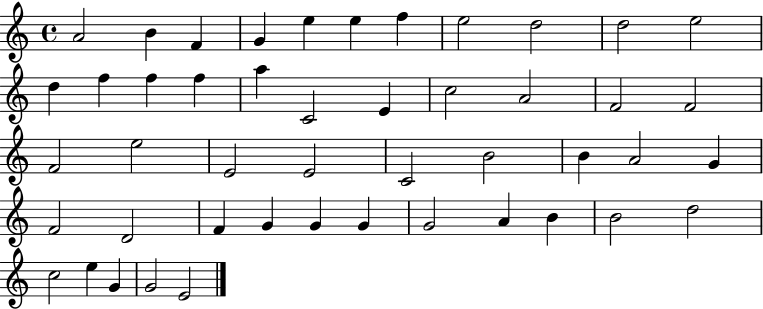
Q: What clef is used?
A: treble